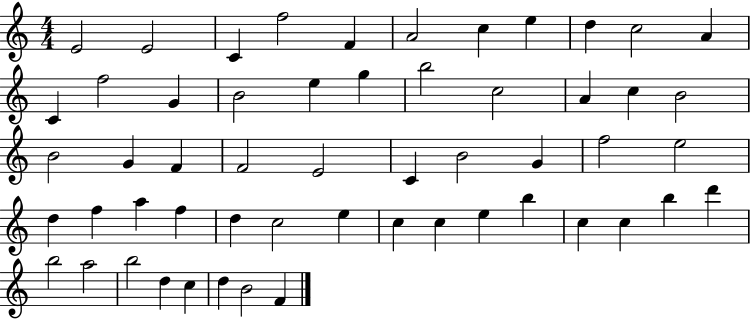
X:1
T:
M:4/4
L:1/8
K:C
E4 E4 | C2 f4 F2 | A4 c2 e2 | d2 c4 A2 |
C2 f4 G2 | B4 e2 g2 | b4 c4 | A2 c2 B4 |
B4 G2 F2 | F4 E4 | C2 B4 G2 | f4 e4 |
d2 f2 a2 f2 | d2 c4 e2 | c2 c2 e2 b2 | c2 c2 b2 d'2 |
b4 a4 | b4 d2 c2 | d2 B4 F2 |]